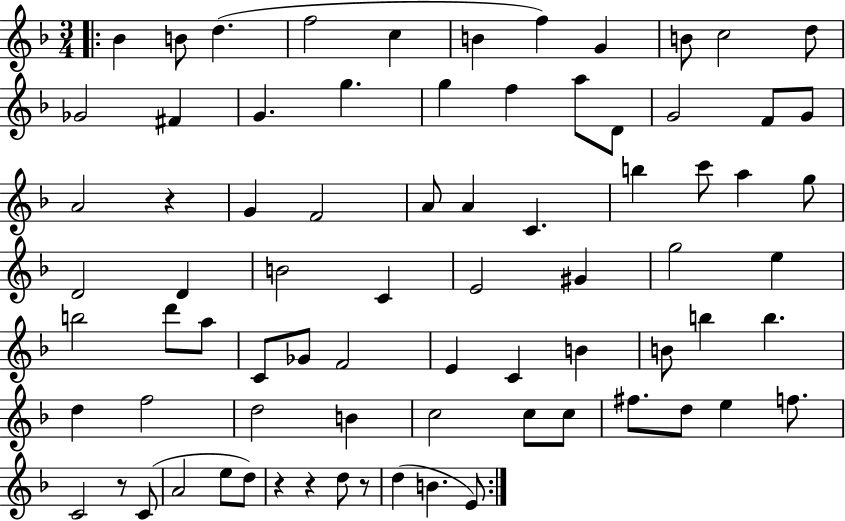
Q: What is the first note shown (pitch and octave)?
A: Bb4